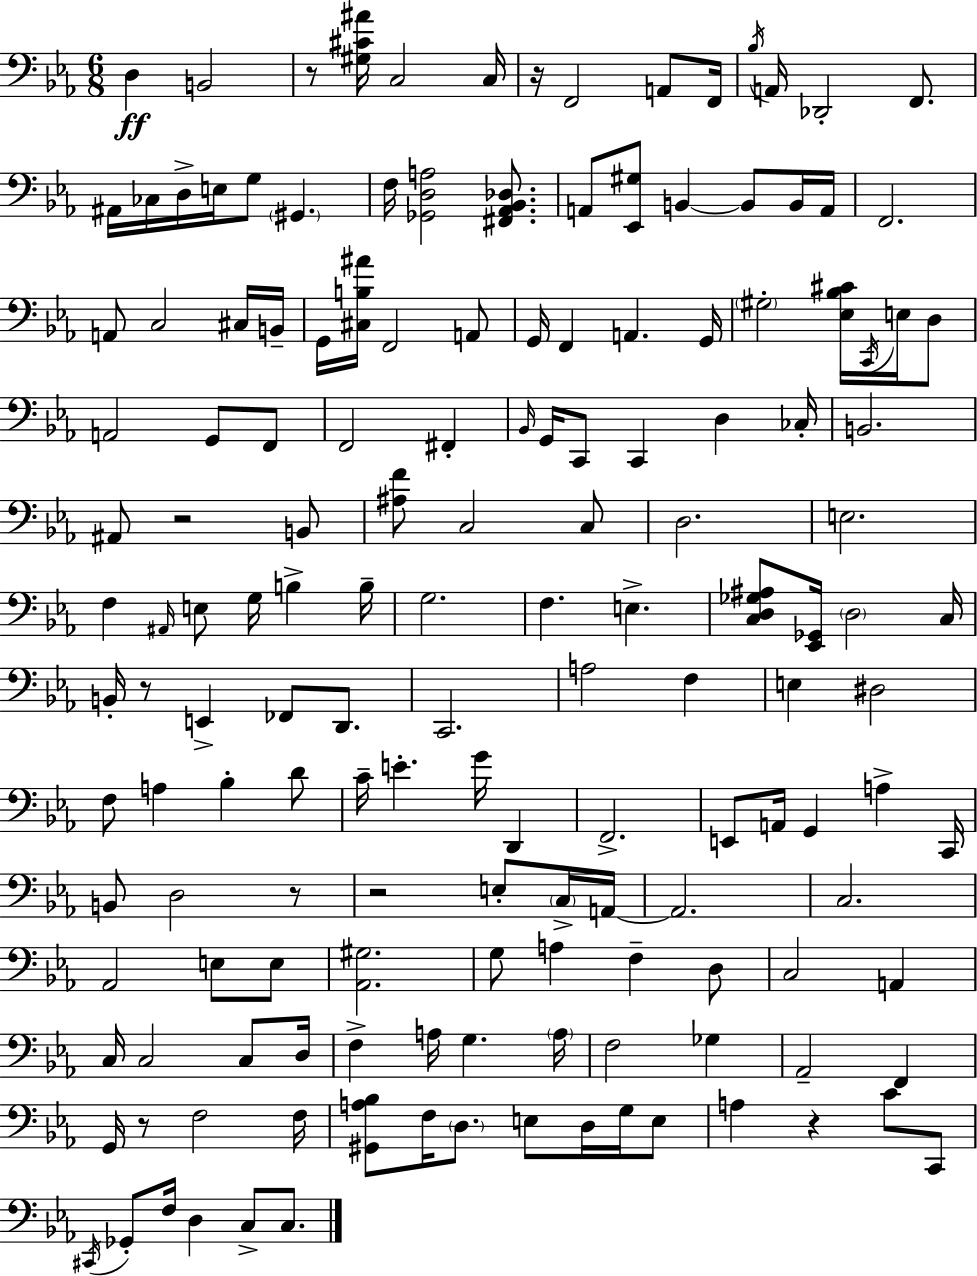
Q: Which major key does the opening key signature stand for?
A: Eb major